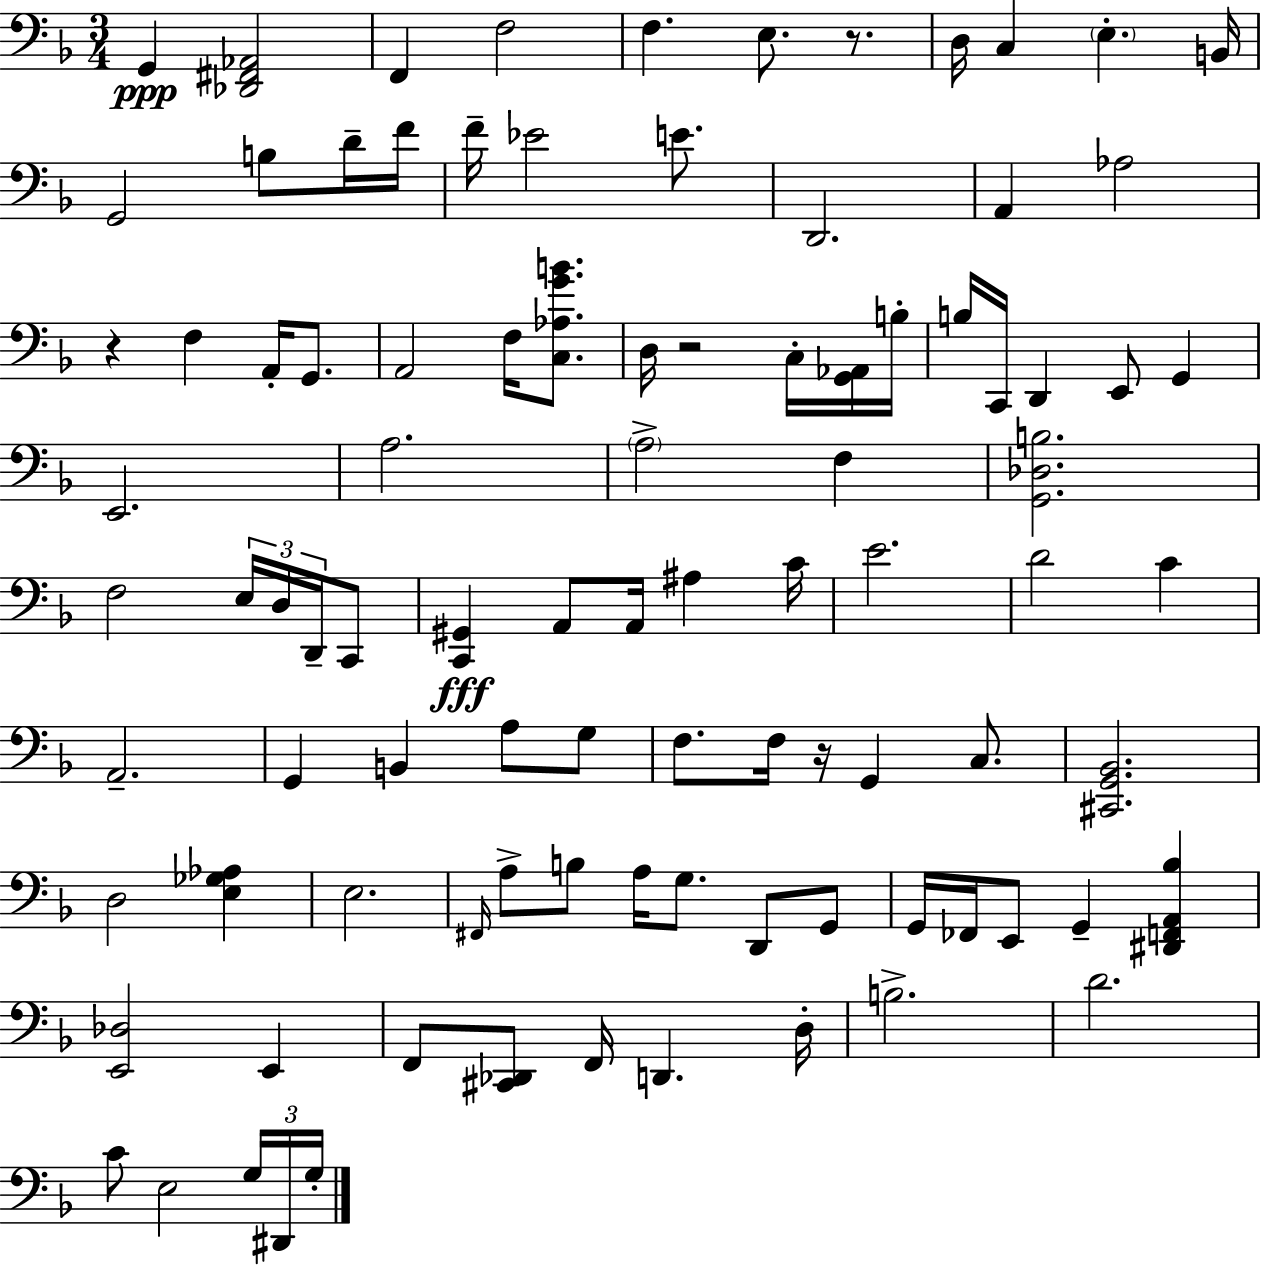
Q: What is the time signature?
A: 3/4